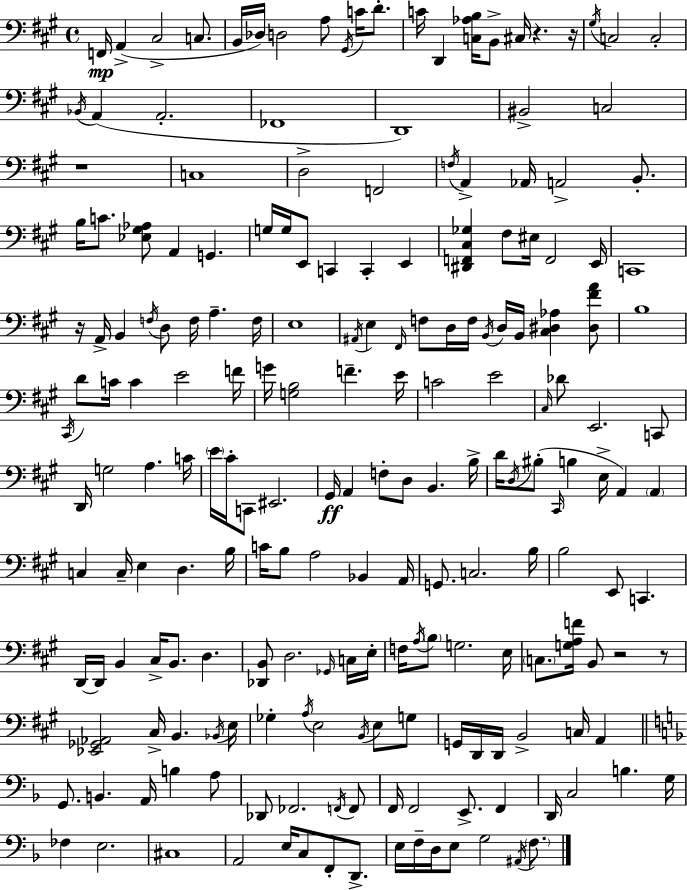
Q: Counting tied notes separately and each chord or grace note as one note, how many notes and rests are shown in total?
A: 199